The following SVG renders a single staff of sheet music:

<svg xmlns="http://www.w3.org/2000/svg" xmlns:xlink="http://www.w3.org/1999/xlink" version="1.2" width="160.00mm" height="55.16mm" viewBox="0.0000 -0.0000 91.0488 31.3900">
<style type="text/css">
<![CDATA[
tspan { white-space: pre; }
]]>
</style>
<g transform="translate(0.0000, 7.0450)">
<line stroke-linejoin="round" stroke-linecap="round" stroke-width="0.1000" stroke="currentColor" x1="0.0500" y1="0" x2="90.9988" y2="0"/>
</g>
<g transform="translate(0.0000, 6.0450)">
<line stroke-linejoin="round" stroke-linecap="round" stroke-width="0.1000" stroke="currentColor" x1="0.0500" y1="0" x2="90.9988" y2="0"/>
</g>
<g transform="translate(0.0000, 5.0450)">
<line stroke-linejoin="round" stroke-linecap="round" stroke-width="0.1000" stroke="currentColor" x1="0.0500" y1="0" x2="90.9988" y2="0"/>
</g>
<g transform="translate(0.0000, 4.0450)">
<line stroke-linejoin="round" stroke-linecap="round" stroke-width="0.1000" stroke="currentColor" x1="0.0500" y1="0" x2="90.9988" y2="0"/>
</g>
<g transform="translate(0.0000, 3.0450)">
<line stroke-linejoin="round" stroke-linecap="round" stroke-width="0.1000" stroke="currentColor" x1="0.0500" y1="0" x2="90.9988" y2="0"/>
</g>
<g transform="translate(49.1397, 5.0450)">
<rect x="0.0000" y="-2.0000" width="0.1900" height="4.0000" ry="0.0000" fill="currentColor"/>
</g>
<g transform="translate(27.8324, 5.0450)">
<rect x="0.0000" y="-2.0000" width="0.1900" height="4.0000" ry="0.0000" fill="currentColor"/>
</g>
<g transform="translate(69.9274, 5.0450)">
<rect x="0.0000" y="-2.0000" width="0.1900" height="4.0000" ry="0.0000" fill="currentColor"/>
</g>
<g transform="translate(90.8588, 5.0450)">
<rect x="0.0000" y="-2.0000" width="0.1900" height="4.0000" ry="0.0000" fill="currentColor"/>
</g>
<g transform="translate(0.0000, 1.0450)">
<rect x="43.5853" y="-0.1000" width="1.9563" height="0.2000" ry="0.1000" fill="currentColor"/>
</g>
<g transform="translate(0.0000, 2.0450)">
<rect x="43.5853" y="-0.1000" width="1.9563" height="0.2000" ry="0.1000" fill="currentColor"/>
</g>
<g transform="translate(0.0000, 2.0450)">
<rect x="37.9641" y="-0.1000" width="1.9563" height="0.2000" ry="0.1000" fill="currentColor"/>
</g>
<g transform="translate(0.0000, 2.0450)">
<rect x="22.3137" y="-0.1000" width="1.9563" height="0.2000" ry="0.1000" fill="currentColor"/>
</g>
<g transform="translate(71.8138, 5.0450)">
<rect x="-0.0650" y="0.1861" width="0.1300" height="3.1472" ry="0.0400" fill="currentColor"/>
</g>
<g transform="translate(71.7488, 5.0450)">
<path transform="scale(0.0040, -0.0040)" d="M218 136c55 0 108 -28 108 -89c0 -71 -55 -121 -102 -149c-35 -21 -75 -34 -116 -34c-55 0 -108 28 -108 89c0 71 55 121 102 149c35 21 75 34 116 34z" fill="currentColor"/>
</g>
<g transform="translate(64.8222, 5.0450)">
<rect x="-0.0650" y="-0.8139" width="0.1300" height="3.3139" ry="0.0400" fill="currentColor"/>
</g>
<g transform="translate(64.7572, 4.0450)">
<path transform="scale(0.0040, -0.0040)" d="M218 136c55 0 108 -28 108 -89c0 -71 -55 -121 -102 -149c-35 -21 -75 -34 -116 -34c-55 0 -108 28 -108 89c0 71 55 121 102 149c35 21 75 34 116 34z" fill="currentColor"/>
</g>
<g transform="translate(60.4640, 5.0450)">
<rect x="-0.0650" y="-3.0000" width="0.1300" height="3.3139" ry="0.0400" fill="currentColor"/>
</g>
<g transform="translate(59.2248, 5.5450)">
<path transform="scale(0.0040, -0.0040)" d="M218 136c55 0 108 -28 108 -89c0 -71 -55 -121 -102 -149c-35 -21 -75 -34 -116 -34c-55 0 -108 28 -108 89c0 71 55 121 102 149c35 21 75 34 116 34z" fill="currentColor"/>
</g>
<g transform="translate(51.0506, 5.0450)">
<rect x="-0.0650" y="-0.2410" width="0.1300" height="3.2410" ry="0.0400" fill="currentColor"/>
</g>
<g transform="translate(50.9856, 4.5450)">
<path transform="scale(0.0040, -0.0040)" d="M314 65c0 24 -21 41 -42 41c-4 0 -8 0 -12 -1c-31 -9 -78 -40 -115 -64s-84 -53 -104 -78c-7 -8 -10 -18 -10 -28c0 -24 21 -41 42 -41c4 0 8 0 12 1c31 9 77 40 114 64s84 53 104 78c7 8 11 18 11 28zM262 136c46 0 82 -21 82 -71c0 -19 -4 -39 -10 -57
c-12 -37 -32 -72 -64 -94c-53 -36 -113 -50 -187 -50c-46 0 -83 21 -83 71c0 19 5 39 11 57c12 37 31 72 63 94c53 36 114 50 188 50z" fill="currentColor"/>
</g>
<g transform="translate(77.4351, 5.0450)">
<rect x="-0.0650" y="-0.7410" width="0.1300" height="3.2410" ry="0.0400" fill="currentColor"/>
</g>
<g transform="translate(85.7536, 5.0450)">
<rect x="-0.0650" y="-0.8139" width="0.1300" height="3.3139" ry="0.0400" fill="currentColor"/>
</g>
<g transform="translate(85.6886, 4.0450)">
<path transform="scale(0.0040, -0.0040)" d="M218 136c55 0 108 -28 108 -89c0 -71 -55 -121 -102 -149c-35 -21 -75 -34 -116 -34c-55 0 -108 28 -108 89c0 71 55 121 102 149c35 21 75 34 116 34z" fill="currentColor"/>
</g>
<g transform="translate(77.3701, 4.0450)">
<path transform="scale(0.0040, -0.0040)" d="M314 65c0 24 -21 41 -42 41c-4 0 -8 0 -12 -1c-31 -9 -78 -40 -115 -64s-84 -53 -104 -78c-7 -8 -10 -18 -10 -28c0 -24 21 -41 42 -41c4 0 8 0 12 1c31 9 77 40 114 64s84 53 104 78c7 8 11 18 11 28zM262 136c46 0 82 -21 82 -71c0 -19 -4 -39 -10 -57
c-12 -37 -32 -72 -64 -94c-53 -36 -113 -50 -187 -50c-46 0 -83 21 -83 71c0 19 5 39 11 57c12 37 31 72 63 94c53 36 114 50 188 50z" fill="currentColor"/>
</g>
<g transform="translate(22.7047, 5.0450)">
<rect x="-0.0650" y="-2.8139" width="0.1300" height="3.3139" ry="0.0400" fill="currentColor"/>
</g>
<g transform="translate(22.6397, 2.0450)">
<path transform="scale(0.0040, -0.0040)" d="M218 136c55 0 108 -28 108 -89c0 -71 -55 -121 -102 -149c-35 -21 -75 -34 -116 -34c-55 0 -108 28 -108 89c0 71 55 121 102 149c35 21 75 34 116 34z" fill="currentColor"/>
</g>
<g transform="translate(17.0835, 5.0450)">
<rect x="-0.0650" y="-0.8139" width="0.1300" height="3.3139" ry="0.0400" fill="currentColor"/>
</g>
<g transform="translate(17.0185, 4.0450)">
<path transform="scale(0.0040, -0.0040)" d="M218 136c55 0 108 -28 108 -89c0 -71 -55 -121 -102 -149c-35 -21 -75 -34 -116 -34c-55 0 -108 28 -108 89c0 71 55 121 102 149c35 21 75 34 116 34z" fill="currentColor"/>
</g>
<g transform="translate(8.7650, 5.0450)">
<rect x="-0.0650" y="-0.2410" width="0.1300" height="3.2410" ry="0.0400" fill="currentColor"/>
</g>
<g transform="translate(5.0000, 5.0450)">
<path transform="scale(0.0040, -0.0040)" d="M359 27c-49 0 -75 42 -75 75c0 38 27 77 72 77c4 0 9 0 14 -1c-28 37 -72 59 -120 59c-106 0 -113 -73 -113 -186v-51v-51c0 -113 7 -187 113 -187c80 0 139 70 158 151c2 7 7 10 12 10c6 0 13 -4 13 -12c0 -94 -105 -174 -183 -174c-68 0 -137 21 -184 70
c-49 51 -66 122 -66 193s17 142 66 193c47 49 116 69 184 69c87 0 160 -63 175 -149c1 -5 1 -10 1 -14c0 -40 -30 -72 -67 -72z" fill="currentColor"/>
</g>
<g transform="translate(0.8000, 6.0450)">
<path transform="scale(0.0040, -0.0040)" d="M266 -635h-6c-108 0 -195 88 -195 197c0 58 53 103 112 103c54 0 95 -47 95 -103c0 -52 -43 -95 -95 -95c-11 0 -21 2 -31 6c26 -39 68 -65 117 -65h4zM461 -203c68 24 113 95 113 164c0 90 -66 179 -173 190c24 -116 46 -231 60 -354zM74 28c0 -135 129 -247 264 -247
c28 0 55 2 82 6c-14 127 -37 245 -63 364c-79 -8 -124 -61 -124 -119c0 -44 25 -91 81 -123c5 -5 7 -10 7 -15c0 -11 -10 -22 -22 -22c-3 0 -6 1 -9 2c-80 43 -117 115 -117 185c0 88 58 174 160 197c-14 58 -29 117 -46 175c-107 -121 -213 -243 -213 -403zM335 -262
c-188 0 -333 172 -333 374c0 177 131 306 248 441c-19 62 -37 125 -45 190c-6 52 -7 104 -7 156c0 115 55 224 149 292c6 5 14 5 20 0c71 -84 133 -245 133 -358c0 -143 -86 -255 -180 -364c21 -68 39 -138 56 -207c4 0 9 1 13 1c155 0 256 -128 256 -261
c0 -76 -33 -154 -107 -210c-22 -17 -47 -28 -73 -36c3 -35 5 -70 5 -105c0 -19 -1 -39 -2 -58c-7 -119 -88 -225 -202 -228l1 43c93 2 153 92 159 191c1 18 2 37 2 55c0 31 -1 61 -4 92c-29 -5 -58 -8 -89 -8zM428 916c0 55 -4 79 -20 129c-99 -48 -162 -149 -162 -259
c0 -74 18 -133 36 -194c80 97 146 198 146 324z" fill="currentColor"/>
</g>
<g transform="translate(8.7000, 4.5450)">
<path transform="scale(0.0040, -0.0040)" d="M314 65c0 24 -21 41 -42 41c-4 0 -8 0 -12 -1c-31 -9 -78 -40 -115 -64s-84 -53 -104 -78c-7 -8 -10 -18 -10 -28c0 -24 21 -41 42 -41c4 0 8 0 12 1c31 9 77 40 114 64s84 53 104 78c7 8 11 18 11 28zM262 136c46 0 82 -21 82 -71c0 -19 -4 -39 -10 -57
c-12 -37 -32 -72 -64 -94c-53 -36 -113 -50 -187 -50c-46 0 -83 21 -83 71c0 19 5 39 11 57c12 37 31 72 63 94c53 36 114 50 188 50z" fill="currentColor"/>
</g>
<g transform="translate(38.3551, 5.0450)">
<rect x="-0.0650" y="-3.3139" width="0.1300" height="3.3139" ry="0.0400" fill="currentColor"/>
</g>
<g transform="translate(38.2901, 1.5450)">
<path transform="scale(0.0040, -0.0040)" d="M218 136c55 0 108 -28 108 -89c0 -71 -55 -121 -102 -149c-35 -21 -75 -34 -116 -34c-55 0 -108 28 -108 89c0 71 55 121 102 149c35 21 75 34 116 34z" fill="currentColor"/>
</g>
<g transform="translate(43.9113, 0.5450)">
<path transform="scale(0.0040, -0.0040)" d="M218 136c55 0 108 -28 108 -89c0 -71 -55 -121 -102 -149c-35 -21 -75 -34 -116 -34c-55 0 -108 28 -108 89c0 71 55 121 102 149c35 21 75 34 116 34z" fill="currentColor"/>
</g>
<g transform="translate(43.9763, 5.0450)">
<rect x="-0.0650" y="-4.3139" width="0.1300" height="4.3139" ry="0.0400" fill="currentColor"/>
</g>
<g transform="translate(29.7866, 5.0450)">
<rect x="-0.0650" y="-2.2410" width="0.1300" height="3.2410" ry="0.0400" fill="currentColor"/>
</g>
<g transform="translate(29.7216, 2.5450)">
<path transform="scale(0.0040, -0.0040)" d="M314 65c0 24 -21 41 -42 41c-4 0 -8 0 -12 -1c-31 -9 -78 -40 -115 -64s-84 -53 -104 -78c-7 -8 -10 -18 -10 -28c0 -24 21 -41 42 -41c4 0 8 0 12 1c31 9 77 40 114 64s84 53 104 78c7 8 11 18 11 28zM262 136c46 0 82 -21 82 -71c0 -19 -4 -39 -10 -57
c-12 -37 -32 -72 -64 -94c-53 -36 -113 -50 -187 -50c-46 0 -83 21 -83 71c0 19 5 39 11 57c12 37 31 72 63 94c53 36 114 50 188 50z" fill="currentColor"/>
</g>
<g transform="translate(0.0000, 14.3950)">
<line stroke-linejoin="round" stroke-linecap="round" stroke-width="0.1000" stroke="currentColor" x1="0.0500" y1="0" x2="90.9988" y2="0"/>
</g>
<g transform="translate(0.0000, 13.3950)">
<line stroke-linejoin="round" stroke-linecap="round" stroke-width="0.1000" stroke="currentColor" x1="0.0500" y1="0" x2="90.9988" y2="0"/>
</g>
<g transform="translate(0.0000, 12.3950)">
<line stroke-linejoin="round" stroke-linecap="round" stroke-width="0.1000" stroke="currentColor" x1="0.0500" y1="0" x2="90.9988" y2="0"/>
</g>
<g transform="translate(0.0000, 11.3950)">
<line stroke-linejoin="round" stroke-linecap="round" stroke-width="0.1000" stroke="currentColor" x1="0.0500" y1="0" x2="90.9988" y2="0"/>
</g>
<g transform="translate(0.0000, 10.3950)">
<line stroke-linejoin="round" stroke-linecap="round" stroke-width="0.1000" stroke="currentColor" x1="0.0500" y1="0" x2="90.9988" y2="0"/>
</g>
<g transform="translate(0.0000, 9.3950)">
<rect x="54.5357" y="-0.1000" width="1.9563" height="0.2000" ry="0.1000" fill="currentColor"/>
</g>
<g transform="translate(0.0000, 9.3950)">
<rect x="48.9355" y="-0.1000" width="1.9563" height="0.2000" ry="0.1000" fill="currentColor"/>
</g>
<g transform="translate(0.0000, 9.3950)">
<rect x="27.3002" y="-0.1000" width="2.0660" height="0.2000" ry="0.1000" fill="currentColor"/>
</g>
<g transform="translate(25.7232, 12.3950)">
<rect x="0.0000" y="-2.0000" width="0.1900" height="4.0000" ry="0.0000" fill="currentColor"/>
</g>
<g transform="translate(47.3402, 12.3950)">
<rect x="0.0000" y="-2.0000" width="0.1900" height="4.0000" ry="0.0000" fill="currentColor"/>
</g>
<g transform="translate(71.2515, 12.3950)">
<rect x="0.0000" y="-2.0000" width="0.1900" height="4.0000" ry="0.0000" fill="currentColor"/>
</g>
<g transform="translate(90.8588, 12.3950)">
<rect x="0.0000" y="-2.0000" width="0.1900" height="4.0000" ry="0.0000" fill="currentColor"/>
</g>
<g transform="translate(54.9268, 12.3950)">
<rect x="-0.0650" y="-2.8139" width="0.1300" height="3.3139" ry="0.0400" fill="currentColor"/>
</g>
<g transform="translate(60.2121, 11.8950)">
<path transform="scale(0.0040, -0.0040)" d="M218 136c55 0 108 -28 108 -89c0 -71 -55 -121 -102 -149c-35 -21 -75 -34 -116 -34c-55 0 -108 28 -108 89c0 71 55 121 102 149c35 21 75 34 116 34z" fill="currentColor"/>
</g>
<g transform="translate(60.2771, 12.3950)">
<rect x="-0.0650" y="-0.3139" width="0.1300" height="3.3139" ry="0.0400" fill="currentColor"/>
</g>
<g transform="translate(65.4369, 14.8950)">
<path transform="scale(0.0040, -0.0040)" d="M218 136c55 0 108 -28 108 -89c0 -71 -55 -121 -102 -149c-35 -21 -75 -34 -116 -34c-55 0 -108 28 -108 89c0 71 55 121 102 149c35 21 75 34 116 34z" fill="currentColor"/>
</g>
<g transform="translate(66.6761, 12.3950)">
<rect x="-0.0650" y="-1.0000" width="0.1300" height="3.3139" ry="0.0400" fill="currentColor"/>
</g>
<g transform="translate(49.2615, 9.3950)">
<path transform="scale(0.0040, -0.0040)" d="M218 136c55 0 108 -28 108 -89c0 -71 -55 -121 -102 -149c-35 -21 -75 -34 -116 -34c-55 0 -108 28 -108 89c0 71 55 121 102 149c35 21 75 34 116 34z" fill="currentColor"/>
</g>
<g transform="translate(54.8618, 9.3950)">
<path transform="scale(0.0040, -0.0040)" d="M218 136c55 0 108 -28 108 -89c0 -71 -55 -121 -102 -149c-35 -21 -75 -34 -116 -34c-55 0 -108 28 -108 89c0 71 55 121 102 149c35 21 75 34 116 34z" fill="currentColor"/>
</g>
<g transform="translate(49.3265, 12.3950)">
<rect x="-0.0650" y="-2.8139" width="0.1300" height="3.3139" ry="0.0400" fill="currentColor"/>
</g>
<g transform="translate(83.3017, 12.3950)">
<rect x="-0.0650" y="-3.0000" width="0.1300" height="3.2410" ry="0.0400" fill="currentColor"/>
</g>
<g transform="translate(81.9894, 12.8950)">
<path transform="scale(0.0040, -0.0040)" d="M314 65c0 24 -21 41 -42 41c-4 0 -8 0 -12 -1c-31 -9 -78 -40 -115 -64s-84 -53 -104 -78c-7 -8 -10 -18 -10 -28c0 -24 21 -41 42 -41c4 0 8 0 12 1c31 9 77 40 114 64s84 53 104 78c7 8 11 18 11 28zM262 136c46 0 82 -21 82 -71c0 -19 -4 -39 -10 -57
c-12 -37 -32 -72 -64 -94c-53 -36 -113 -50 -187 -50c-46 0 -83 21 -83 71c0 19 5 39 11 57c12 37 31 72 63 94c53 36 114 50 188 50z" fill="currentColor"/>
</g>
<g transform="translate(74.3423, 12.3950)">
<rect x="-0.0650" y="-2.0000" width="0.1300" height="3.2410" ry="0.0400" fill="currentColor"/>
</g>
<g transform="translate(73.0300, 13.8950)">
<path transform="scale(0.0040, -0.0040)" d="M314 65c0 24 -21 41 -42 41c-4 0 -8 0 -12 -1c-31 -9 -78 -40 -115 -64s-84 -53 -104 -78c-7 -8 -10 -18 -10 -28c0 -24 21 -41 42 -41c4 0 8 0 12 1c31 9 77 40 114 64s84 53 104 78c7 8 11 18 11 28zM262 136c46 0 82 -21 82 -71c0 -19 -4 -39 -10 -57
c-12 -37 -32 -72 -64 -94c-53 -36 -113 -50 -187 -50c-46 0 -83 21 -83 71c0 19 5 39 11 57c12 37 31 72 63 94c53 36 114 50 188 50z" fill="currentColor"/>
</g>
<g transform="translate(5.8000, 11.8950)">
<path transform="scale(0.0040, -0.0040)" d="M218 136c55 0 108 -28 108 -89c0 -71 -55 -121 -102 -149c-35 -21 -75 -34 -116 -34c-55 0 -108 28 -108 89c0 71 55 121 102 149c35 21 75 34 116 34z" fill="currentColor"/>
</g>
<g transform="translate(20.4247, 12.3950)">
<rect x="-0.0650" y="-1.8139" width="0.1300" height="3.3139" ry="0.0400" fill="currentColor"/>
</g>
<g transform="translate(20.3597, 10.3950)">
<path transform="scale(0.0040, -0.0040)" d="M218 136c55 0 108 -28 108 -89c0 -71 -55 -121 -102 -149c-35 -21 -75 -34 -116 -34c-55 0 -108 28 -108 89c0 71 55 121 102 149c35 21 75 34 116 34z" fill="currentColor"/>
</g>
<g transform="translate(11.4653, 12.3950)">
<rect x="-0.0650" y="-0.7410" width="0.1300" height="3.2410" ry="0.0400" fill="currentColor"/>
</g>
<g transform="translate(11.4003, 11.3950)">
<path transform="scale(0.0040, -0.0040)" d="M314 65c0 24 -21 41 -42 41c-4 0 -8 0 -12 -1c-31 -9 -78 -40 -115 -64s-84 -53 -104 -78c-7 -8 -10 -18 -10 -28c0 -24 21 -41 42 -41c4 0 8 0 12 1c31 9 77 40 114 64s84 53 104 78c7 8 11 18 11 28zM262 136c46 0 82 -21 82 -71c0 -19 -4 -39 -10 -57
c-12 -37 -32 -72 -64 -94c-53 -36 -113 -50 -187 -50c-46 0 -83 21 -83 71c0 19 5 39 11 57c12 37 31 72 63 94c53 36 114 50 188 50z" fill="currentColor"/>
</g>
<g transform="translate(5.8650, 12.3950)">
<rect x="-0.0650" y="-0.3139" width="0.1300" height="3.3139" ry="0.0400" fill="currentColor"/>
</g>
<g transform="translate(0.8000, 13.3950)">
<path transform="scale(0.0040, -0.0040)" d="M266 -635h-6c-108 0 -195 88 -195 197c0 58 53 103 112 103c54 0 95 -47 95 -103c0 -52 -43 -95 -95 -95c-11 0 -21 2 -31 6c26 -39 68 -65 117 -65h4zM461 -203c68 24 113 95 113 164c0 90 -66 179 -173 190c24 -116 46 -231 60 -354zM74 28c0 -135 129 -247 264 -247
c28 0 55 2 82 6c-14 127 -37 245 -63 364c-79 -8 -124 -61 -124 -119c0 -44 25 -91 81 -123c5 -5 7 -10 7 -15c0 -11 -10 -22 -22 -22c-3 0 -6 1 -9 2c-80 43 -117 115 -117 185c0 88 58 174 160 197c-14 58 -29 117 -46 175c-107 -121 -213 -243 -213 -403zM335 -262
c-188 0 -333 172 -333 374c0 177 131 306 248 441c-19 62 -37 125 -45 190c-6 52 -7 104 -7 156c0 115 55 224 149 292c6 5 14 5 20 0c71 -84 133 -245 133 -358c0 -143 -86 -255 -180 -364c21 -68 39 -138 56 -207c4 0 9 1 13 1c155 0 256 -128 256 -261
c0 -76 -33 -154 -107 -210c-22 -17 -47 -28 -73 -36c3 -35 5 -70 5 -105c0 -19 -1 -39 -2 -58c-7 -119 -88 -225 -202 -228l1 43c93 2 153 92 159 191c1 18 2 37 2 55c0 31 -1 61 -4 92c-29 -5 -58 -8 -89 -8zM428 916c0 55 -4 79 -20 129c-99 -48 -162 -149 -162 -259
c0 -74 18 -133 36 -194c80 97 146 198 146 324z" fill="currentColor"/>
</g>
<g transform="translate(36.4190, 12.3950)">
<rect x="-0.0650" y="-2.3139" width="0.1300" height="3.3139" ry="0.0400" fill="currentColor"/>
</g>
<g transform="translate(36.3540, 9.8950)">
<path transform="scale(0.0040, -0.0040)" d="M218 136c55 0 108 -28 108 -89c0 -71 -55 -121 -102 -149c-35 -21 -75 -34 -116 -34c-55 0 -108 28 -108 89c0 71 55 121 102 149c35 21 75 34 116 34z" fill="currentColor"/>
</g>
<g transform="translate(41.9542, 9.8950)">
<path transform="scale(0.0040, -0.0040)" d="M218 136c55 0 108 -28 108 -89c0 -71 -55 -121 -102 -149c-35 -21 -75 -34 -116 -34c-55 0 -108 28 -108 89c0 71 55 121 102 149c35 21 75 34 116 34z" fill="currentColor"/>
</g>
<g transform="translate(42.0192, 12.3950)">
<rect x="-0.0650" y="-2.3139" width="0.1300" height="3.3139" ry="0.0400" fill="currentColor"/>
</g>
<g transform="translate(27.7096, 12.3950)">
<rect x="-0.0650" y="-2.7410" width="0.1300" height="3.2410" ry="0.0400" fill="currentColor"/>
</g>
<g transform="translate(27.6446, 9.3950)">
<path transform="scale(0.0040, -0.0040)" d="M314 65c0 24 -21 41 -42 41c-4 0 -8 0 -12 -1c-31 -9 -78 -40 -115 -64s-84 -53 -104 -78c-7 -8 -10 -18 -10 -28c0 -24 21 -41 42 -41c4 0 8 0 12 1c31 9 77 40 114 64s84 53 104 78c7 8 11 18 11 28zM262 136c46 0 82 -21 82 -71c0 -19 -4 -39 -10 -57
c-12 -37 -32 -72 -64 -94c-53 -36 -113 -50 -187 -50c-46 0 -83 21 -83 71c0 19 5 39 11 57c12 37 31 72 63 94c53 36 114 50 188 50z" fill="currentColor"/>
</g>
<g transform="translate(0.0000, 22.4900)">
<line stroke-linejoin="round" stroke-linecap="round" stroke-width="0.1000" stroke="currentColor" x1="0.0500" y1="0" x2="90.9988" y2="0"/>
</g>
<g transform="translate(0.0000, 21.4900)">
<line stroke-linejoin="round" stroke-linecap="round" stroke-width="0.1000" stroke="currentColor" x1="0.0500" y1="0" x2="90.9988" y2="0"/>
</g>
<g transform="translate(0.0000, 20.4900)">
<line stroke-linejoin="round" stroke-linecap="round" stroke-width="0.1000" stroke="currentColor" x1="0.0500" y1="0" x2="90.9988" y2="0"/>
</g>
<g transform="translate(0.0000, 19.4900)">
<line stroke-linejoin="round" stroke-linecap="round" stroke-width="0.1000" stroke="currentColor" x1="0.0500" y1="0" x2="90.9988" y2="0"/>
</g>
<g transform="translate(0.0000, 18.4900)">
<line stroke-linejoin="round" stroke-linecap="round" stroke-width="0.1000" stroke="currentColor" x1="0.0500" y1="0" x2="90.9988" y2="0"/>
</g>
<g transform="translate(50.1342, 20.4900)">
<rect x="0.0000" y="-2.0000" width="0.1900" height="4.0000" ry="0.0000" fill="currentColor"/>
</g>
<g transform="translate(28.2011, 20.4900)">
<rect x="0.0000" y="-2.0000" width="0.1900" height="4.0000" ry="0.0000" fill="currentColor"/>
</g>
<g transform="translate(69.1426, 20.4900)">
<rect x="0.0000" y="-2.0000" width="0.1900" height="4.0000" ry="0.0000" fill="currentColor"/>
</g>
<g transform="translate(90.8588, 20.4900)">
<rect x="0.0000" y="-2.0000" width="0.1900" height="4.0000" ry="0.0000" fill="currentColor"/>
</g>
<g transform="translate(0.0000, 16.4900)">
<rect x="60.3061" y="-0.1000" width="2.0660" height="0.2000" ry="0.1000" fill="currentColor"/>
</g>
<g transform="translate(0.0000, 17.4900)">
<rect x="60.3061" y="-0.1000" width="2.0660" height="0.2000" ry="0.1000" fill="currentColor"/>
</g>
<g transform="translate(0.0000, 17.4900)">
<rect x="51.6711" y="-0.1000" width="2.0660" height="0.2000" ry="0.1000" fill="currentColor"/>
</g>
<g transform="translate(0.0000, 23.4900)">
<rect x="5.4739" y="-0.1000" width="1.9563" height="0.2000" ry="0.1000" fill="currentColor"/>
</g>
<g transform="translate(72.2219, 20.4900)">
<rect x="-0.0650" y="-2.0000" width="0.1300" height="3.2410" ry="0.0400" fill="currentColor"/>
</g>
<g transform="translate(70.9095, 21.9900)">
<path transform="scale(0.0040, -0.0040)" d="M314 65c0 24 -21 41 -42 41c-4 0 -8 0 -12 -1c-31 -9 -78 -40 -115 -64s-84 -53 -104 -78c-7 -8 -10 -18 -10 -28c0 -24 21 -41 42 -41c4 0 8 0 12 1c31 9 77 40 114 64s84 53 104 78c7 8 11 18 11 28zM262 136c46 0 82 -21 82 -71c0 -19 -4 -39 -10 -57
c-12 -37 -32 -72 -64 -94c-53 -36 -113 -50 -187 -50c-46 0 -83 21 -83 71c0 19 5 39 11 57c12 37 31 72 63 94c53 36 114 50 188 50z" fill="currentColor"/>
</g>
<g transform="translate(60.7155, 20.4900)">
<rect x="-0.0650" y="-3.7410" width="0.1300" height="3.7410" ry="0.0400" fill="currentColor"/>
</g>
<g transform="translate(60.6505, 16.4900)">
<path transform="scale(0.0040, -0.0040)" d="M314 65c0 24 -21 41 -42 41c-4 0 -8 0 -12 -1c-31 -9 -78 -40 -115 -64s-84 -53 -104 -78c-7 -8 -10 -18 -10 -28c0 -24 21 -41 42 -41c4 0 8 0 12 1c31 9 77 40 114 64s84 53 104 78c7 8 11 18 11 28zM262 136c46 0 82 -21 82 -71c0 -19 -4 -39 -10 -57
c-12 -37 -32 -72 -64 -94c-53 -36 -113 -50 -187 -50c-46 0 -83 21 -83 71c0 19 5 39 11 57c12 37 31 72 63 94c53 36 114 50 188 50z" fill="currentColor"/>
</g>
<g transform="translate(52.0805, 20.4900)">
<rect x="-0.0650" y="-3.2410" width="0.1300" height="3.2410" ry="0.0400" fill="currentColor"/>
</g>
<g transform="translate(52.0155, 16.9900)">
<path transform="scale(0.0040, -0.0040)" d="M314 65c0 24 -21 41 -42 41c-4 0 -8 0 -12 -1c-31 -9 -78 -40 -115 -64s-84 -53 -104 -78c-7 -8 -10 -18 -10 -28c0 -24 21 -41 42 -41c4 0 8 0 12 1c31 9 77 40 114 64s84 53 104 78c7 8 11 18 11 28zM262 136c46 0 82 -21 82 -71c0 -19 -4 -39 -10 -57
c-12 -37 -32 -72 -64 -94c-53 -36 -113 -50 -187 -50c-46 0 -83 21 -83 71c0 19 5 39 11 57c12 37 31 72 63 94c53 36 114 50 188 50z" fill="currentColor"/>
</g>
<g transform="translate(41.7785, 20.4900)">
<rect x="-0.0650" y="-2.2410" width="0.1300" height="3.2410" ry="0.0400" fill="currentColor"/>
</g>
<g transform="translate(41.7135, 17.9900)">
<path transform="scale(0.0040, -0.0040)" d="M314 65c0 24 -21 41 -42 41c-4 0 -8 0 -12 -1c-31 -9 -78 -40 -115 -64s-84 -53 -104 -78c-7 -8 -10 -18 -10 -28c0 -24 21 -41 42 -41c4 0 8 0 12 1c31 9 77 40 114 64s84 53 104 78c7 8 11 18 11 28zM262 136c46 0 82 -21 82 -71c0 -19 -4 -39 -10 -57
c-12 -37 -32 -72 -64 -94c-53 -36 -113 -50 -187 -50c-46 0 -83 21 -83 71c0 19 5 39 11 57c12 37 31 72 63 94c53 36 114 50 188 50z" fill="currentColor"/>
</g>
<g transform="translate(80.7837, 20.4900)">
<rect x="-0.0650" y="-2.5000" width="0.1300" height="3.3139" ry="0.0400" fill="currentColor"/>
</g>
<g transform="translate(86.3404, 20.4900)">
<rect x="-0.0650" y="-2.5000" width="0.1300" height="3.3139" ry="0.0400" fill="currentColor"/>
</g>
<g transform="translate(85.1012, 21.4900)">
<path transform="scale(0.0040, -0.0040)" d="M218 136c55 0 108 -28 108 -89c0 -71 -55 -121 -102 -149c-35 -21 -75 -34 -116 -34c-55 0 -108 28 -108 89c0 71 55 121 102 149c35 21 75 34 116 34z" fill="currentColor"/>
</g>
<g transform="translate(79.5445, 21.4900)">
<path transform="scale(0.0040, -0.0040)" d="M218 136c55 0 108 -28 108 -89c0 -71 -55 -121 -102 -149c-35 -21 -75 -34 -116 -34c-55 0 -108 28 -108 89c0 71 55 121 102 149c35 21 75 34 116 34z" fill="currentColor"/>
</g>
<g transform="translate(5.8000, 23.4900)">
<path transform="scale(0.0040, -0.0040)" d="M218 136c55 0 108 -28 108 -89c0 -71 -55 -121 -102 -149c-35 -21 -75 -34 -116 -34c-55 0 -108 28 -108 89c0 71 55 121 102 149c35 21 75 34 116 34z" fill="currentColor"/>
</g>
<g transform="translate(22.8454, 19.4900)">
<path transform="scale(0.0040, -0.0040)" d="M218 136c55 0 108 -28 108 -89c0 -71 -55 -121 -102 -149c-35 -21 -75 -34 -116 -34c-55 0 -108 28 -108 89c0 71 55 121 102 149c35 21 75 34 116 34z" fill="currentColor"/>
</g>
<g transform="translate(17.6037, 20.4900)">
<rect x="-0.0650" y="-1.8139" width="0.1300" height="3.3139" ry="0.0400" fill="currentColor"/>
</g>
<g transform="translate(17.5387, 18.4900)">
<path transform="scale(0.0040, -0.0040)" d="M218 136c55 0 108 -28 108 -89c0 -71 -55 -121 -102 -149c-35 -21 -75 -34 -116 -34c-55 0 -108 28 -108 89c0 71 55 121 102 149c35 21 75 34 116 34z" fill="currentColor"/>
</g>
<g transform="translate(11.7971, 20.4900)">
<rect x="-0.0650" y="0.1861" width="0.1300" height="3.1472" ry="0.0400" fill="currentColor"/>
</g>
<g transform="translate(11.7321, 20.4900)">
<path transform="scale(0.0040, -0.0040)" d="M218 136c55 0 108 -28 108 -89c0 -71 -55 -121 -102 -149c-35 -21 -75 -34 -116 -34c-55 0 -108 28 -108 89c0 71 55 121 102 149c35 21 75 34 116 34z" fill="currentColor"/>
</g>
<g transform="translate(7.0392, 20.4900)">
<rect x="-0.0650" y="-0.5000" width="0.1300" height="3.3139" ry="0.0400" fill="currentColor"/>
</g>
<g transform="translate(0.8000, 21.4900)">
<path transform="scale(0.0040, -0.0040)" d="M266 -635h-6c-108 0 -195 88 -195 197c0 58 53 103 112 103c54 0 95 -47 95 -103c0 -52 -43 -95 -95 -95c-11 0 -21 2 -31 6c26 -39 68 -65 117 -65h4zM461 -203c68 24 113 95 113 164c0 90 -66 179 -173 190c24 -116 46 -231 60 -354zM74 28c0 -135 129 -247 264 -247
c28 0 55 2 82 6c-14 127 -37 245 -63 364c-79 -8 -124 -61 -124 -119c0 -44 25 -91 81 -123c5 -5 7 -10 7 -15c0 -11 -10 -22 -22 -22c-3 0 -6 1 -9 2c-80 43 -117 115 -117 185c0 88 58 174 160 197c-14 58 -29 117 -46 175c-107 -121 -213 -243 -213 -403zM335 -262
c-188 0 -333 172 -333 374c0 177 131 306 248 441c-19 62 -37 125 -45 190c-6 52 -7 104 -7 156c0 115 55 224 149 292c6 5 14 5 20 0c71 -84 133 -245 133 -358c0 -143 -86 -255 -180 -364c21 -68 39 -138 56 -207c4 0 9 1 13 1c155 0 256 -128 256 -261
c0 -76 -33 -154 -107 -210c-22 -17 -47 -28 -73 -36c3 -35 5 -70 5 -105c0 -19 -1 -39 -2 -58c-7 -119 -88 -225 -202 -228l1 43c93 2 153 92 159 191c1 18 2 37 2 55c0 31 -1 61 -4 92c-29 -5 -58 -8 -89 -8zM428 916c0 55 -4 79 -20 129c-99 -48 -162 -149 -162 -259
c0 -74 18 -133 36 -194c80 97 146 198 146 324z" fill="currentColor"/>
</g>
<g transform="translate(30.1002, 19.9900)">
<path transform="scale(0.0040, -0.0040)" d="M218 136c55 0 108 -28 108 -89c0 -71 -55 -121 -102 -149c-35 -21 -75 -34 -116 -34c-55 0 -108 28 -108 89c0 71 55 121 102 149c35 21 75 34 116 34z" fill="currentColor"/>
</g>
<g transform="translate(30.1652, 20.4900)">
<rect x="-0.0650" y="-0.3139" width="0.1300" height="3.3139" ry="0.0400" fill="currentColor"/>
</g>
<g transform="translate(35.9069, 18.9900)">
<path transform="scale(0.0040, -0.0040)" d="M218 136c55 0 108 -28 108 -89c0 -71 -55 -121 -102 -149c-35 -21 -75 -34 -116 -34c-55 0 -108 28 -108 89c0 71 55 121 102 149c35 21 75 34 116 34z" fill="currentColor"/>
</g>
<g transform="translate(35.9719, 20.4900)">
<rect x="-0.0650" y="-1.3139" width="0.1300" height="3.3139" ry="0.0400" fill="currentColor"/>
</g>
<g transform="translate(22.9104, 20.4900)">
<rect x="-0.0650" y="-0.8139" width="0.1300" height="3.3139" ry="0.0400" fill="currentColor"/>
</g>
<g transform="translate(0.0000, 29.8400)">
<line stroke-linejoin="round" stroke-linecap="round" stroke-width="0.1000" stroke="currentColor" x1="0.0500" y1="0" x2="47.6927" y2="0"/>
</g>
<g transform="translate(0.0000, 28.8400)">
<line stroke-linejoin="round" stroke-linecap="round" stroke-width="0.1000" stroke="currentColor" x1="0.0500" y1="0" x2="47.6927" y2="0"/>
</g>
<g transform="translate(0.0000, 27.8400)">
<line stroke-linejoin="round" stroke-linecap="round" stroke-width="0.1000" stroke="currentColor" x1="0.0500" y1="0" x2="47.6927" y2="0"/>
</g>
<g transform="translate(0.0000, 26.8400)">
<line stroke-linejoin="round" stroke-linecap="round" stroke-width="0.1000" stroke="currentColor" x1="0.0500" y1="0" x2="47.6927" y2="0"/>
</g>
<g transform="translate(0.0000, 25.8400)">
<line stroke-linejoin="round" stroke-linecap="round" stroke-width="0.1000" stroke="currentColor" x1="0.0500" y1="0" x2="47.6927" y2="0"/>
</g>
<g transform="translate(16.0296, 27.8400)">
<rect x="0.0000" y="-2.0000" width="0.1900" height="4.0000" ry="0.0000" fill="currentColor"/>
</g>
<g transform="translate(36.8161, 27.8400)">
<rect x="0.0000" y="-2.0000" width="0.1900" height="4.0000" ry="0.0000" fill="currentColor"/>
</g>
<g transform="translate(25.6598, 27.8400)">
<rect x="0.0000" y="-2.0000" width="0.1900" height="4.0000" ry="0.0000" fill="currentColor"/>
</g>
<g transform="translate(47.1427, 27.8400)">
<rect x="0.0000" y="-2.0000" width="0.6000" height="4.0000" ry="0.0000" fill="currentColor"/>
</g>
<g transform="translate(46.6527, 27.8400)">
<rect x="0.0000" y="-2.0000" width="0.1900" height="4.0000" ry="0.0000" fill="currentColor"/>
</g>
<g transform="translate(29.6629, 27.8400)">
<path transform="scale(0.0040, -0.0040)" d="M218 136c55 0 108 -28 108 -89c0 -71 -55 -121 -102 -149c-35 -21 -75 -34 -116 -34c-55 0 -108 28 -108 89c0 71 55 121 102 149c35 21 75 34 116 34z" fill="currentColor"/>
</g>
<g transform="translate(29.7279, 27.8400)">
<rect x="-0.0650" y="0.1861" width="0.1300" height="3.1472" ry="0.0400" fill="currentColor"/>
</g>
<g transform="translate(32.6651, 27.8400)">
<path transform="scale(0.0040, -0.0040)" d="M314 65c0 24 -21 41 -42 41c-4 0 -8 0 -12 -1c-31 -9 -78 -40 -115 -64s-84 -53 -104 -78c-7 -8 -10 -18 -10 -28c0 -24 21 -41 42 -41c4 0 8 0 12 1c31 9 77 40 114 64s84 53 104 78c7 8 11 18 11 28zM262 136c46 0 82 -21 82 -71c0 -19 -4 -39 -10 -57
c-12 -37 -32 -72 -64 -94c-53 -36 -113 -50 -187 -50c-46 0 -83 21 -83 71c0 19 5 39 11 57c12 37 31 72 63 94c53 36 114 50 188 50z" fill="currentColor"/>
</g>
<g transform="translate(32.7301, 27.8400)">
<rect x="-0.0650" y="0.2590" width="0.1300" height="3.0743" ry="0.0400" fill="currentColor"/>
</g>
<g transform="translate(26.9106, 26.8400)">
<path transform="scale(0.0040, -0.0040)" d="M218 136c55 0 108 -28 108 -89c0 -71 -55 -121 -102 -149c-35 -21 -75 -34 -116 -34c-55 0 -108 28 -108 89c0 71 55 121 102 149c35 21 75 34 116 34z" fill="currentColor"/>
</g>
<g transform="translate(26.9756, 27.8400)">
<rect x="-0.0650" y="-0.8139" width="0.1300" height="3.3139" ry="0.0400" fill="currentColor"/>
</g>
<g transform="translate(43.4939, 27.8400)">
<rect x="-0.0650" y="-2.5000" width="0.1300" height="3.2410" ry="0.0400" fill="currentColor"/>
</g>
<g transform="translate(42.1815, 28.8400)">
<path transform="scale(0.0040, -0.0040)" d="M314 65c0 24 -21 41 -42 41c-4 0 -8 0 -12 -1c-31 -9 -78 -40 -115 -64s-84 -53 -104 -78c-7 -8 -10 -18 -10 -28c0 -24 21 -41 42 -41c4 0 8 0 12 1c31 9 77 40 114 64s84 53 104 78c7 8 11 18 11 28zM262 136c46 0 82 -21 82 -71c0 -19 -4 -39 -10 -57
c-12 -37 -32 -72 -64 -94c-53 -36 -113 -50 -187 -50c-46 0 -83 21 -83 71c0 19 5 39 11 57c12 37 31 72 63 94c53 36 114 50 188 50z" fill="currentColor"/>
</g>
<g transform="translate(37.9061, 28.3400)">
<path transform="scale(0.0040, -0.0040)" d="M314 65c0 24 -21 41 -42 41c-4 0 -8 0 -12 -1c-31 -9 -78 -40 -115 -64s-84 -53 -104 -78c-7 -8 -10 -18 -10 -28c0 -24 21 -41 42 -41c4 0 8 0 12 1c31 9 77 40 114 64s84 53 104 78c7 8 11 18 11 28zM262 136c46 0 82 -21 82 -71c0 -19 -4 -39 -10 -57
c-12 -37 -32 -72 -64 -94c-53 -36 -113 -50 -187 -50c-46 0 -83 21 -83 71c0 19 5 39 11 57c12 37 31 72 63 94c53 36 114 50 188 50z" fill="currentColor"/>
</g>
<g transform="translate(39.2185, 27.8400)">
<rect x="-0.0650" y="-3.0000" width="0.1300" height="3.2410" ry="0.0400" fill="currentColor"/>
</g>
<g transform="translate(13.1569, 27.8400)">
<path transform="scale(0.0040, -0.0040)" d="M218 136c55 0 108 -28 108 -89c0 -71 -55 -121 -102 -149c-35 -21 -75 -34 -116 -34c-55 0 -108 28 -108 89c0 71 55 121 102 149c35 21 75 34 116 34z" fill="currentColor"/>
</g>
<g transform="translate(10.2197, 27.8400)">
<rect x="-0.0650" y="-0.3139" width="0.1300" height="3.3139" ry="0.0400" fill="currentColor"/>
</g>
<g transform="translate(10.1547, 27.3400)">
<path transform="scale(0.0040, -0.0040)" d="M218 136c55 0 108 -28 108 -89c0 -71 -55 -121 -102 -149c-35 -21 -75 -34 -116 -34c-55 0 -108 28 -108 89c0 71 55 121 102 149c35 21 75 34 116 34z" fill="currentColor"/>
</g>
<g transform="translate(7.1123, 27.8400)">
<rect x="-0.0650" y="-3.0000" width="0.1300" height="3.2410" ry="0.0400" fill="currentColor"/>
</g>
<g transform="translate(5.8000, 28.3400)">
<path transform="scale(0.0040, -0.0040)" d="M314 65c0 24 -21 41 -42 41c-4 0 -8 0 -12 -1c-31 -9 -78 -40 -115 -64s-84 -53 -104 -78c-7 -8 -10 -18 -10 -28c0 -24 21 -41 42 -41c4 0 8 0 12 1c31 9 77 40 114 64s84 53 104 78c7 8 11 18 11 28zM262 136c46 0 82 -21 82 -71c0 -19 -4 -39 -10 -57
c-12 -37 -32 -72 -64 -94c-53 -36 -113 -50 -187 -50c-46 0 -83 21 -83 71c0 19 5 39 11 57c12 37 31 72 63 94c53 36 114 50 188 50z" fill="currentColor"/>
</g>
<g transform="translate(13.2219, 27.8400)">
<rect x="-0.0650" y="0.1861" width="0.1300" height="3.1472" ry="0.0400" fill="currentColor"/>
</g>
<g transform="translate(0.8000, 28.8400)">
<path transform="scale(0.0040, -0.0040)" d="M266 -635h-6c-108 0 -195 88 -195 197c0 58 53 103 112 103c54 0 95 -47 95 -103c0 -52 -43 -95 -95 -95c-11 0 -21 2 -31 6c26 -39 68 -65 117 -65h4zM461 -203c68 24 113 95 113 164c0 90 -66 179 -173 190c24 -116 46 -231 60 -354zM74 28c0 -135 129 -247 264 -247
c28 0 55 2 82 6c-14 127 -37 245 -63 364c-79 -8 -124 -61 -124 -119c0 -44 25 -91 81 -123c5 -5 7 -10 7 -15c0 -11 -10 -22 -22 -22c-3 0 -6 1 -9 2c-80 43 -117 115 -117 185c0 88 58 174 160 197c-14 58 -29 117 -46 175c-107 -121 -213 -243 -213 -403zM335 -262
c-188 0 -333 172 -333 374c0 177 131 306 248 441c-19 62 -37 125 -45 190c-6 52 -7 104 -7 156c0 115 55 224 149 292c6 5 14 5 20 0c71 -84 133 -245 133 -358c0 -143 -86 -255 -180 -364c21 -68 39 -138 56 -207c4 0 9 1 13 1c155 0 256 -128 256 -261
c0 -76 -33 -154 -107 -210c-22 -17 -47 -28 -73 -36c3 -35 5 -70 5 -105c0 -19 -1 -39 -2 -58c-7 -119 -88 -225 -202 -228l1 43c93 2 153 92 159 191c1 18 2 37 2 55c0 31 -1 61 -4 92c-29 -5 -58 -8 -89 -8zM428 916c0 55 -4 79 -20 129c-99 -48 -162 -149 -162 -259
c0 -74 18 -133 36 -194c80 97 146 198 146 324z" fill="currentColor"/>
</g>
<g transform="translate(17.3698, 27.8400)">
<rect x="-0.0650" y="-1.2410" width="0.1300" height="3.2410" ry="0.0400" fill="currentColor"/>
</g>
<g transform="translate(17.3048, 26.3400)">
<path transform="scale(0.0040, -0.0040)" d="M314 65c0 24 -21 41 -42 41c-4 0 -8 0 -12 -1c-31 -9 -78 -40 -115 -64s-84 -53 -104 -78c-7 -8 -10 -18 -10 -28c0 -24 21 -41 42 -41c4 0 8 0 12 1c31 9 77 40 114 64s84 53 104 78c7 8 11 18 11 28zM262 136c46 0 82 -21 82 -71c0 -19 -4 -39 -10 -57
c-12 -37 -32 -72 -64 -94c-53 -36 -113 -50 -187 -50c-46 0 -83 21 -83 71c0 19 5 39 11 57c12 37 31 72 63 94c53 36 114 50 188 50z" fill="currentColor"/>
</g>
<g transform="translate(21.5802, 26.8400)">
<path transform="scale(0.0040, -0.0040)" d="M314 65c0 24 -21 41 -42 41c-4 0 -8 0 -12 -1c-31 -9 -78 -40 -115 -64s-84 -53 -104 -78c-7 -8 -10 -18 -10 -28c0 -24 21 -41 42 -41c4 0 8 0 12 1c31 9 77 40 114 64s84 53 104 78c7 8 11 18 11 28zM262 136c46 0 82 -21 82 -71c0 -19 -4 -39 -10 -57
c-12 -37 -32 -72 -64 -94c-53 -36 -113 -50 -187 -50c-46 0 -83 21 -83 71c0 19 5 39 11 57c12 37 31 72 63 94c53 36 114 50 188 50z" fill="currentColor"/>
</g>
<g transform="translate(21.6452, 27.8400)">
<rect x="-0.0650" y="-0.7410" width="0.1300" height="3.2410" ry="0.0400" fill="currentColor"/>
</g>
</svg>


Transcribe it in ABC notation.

X:1
T:
M:C
L:1/8
K:C
c4 d2 a2 | g4 b2 d'2 | c4 A2 d2 | B2 d4 d2 |
c2 d4 f2 | a4 g2 g2 | a2 a2 c2 D2 | F4 A4 |
C2 B2 f2 d2 | c2 e2 g4 | b4 c'4 | F4 G2 G2 |
A4 c2 B2 | e4 d4 | d2 B2 B4 | A4 G4 |]